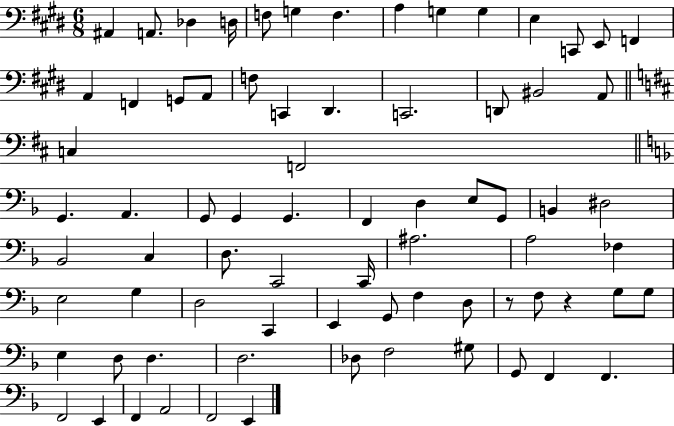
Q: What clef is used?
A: bass